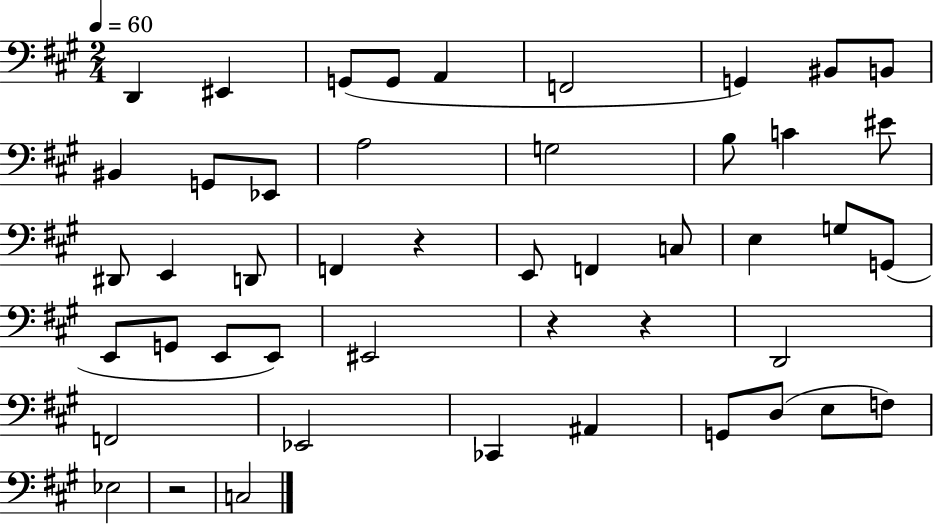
{
  \clef bass
  \numericTimeSignature
  \time 2/4
  \key a \major
  \tempo 4 = 60
  d,4 eis,4 | g,8( g,8 a,4 | f,2 | g,4) bis,8 b,8 | \break bis,4 g,8 ees,8 | a2 | g2 | b8 c'4 eis'8 | \break dis,8 e,4 d,8 | f,4 r4 | e,8 f,4 c8 | e4 g8 g,8( | \break e,8 g,8 e,8 e,8) | eis,2 | r4 r4 | d,2 | \break f,2 | ees,2 | ces,4 ais,4 | g,8 d8( e8 f8) | \break ees2 | r2 | c2 | \bar "|."
}